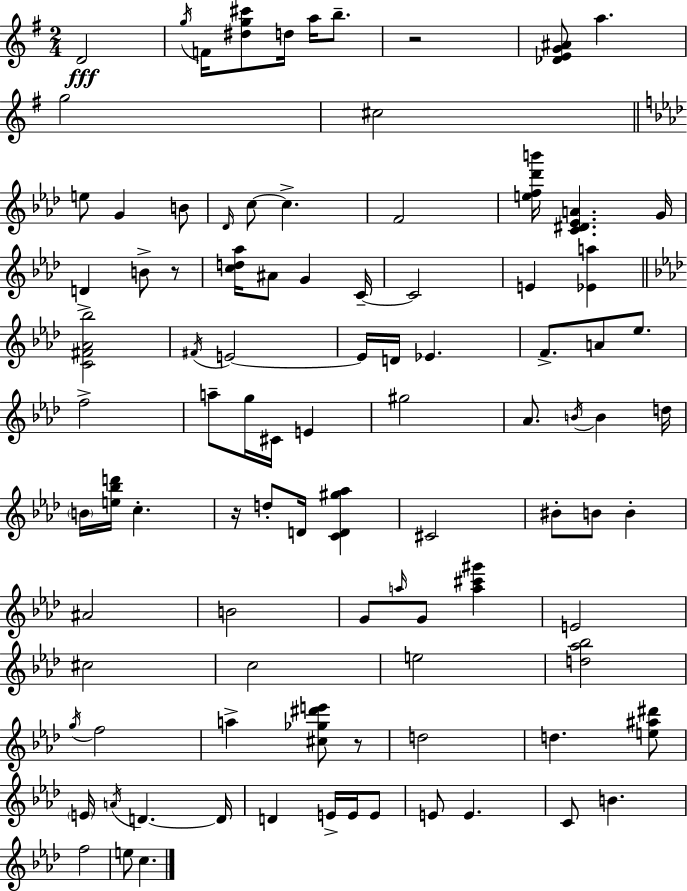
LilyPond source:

{
  \clef treble
  \numericTimeSignature
  \time 2/4
  \key g \major
  d'2\fff | \acciaccatura { g''16 } f'16 <dis'' g'' cis'''>8 d''16 a''16 b''8.-- | r2 | <des' e' g' ais'>8 a''4. | \break g''2 | cis''2 | \bar "||" \break \key aes \major e''8 g'4 b'8 | \grace { des'16 } c''8~ c''4.-> | f'2 | <e'' f'' des''' b'''>16 <c' dis' ees' a'>4. g'16 | \break d'4-> b'8-> r8 | <c'' d'' aes''>16 ais'8 g'4 c'16--~ | c'2 | e'4 <ees' a''>4 | \break \bar "||" \break \key aes \major <c' fis' aes' bes''>2 | \acciaccatura { fis'16 } e'2~ | e'16 d'16 ees'4. | f'8.-> a'8 ees''8. | \break f''2-> | a''8-- g''16 cis'16 e'4 | gis''2 | aes'8. \acciaccatura { b'16 } b'4 d''16 | \break \parenthesize b'16 <e'' bes'' d'''>16 c''4.-. | r16 d''8-. d'16 <c' d' gis'' aes''>4 | cis'2 | bis'8-. b'8 b'4-. | \break ais'2 | b'2 | g'8 \grace { a''16 } g'8 <a'' cis''' gis'''>4 | e'2 | \break cis''2 | c''2 | e''2 | <d'' aes'' bes''>2 | \break \acciaccatura { g''16 } f''2 | a''4-> <cis'' ges'' dis''' e'''>8 r8 | d''2 | d''4. <e'' ais'' dis'''>8 | \break \parenthesize e'16 \acciaccatura { a'16 } d'4.~ d'16 | d'4 e'16-> e'16 e'8 | e'8 e'4. | c'8 b'4. | \break f''2 | e''8 c''4. | \bar "|."
}